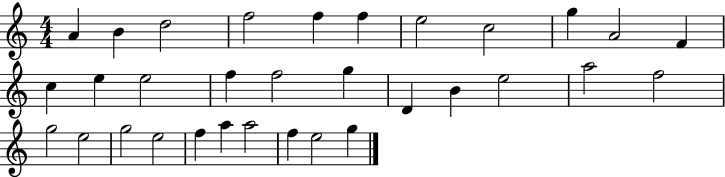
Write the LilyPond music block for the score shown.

{
  \clef treble
  \numericTimeSignature
  \time 4/4
  \key c \major
  a'4 b'4 d''2 | f''2 f''4 f''4 | e''2 c''2 | g''4 a'2 f'4 | \break c''4 e''4 e''2 | f''4 f''2 g''4 | d'4 b'4 e''2 | a''2 f''2 | \break g''2 e''2 | g''2 e''2 | f''4 a''4 a''2 | f''4 e''2 g''4 | \break \bar "|."
}